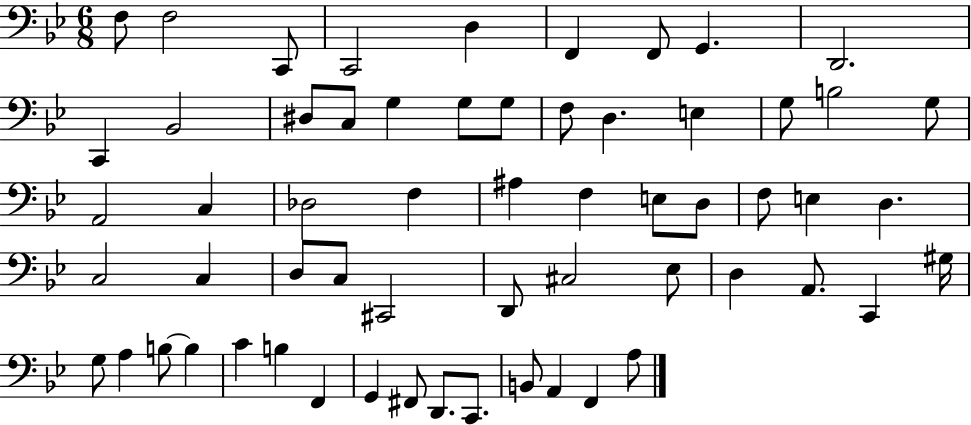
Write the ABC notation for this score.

X:1
T:
M:6/8
L:1/8
K:Bb clef=bass
F, F,4 C,, | C,,4 D,2 | F,,2 F,, G,,3 | D,,6 |
C,,2 B,,4 | ^D, C, G,2 G, G, | F, D,3 =E,2 | G, =B,4 G, |
A,,4 C,2 | _D,4 F,2 | ^A,2 F,2 =E, D, | F, =E,2 D,3 |
C,4 C,2 | D, C, ^C,,4 | D,, ^C,4 E, | D,2 A,,3/2 C,,2 ^G,/2 |
G, A,2 =B,- =B,2 | C2 =B,2 F,,2 | G,,2 ^F,, D,,3/2 C,,3/2 | =B,, A,,2 F,,2 A, |]